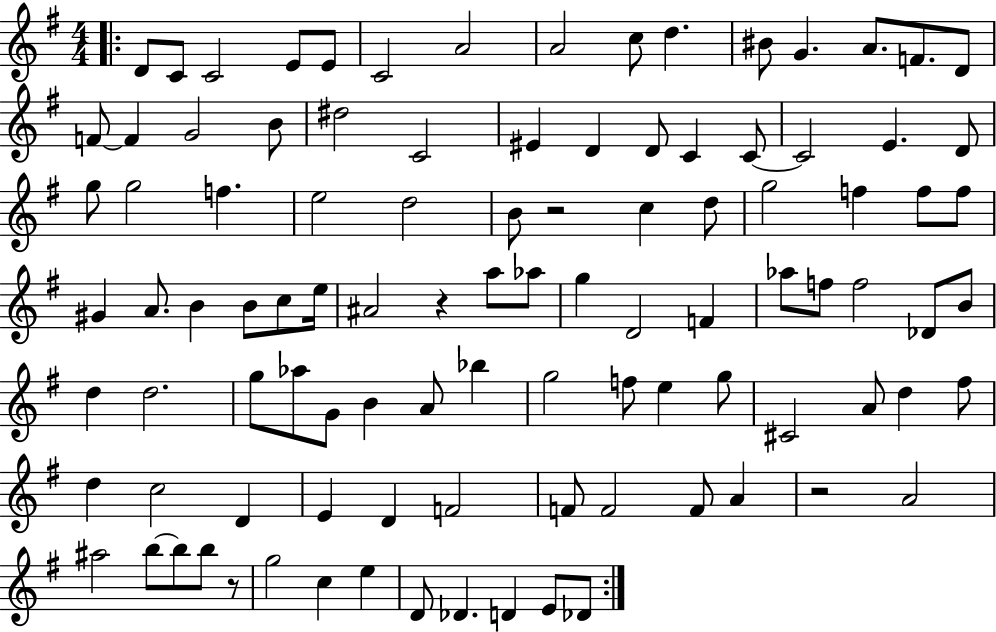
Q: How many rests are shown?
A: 4